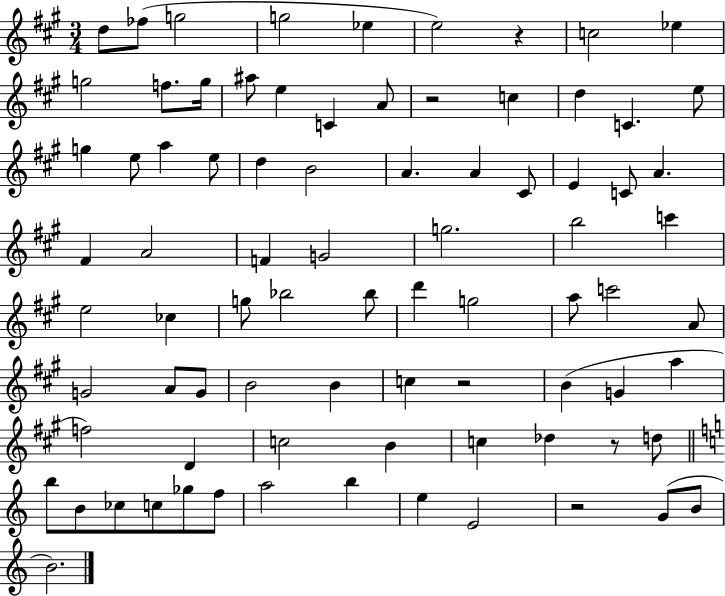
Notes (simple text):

D5/e Fb5/e G5/h G5/h Eb5/q E5/h R/q C5/h Eb5/q G5/h F5/e. G5/s A#5/e E5/q C4/q A4/e R/h C5/q D5/q C4/q. E5/e G5/q E5/e A5/q E5/e D5/q B4/h A4/q. A4/q C#4/e E4/q C4/e A4/q. F#4/q A4/h F4/q G4/h G5/h. B5/h C6/q E5/h Cb5/q G5/e Bb5/h Bb5/e D6/q G5/h A5/e C6/h A4/e G4/h A4/e G4/e B4/h B4/q C5/q R/h B4/q G4/q A5/q F5/h D4/q C5/h B4/q C5/q Db5/q R/e D5/e B5/e B4/e Cb5/e C5/e Gb5/e F5/e A5/h B5/q E5/q E4/h R/h G4/e B4/e B4/h.